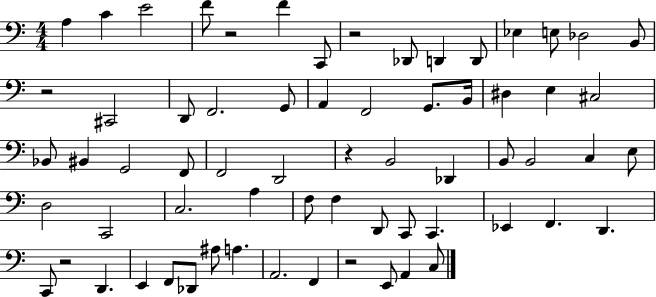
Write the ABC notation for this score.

X:1
T:
M:4/4
L:1/8
K:C clef=bass
A,2 C2 E4 | F z4 F2 C,, | z4 _D,, =D,,2 =D,, | _E,2 =E, _D,4 B,, |
z4 ^C,,4 | D,, F,,6 G,, | A,,2 F,,4 G,,3/2 B,,/2 | ^D,2 E,2 ^C,4 |
_B,, ^B,,2 G,,4 F,, | F,,4 D,,4 | z2 B,,4 _D,,2 | B,, B,,4 C,2 E, |
D,4 C,,4 | C,6 A,2 | F, F,2 D,, C,, C,,3 | _E,,2 F,,3 D,,3 |
C,, z4 D,,3 | E,,2 F,, _D,, ^A, =A,3 | A,,6 F,,2 | z4 E,, A,,2 C, |]